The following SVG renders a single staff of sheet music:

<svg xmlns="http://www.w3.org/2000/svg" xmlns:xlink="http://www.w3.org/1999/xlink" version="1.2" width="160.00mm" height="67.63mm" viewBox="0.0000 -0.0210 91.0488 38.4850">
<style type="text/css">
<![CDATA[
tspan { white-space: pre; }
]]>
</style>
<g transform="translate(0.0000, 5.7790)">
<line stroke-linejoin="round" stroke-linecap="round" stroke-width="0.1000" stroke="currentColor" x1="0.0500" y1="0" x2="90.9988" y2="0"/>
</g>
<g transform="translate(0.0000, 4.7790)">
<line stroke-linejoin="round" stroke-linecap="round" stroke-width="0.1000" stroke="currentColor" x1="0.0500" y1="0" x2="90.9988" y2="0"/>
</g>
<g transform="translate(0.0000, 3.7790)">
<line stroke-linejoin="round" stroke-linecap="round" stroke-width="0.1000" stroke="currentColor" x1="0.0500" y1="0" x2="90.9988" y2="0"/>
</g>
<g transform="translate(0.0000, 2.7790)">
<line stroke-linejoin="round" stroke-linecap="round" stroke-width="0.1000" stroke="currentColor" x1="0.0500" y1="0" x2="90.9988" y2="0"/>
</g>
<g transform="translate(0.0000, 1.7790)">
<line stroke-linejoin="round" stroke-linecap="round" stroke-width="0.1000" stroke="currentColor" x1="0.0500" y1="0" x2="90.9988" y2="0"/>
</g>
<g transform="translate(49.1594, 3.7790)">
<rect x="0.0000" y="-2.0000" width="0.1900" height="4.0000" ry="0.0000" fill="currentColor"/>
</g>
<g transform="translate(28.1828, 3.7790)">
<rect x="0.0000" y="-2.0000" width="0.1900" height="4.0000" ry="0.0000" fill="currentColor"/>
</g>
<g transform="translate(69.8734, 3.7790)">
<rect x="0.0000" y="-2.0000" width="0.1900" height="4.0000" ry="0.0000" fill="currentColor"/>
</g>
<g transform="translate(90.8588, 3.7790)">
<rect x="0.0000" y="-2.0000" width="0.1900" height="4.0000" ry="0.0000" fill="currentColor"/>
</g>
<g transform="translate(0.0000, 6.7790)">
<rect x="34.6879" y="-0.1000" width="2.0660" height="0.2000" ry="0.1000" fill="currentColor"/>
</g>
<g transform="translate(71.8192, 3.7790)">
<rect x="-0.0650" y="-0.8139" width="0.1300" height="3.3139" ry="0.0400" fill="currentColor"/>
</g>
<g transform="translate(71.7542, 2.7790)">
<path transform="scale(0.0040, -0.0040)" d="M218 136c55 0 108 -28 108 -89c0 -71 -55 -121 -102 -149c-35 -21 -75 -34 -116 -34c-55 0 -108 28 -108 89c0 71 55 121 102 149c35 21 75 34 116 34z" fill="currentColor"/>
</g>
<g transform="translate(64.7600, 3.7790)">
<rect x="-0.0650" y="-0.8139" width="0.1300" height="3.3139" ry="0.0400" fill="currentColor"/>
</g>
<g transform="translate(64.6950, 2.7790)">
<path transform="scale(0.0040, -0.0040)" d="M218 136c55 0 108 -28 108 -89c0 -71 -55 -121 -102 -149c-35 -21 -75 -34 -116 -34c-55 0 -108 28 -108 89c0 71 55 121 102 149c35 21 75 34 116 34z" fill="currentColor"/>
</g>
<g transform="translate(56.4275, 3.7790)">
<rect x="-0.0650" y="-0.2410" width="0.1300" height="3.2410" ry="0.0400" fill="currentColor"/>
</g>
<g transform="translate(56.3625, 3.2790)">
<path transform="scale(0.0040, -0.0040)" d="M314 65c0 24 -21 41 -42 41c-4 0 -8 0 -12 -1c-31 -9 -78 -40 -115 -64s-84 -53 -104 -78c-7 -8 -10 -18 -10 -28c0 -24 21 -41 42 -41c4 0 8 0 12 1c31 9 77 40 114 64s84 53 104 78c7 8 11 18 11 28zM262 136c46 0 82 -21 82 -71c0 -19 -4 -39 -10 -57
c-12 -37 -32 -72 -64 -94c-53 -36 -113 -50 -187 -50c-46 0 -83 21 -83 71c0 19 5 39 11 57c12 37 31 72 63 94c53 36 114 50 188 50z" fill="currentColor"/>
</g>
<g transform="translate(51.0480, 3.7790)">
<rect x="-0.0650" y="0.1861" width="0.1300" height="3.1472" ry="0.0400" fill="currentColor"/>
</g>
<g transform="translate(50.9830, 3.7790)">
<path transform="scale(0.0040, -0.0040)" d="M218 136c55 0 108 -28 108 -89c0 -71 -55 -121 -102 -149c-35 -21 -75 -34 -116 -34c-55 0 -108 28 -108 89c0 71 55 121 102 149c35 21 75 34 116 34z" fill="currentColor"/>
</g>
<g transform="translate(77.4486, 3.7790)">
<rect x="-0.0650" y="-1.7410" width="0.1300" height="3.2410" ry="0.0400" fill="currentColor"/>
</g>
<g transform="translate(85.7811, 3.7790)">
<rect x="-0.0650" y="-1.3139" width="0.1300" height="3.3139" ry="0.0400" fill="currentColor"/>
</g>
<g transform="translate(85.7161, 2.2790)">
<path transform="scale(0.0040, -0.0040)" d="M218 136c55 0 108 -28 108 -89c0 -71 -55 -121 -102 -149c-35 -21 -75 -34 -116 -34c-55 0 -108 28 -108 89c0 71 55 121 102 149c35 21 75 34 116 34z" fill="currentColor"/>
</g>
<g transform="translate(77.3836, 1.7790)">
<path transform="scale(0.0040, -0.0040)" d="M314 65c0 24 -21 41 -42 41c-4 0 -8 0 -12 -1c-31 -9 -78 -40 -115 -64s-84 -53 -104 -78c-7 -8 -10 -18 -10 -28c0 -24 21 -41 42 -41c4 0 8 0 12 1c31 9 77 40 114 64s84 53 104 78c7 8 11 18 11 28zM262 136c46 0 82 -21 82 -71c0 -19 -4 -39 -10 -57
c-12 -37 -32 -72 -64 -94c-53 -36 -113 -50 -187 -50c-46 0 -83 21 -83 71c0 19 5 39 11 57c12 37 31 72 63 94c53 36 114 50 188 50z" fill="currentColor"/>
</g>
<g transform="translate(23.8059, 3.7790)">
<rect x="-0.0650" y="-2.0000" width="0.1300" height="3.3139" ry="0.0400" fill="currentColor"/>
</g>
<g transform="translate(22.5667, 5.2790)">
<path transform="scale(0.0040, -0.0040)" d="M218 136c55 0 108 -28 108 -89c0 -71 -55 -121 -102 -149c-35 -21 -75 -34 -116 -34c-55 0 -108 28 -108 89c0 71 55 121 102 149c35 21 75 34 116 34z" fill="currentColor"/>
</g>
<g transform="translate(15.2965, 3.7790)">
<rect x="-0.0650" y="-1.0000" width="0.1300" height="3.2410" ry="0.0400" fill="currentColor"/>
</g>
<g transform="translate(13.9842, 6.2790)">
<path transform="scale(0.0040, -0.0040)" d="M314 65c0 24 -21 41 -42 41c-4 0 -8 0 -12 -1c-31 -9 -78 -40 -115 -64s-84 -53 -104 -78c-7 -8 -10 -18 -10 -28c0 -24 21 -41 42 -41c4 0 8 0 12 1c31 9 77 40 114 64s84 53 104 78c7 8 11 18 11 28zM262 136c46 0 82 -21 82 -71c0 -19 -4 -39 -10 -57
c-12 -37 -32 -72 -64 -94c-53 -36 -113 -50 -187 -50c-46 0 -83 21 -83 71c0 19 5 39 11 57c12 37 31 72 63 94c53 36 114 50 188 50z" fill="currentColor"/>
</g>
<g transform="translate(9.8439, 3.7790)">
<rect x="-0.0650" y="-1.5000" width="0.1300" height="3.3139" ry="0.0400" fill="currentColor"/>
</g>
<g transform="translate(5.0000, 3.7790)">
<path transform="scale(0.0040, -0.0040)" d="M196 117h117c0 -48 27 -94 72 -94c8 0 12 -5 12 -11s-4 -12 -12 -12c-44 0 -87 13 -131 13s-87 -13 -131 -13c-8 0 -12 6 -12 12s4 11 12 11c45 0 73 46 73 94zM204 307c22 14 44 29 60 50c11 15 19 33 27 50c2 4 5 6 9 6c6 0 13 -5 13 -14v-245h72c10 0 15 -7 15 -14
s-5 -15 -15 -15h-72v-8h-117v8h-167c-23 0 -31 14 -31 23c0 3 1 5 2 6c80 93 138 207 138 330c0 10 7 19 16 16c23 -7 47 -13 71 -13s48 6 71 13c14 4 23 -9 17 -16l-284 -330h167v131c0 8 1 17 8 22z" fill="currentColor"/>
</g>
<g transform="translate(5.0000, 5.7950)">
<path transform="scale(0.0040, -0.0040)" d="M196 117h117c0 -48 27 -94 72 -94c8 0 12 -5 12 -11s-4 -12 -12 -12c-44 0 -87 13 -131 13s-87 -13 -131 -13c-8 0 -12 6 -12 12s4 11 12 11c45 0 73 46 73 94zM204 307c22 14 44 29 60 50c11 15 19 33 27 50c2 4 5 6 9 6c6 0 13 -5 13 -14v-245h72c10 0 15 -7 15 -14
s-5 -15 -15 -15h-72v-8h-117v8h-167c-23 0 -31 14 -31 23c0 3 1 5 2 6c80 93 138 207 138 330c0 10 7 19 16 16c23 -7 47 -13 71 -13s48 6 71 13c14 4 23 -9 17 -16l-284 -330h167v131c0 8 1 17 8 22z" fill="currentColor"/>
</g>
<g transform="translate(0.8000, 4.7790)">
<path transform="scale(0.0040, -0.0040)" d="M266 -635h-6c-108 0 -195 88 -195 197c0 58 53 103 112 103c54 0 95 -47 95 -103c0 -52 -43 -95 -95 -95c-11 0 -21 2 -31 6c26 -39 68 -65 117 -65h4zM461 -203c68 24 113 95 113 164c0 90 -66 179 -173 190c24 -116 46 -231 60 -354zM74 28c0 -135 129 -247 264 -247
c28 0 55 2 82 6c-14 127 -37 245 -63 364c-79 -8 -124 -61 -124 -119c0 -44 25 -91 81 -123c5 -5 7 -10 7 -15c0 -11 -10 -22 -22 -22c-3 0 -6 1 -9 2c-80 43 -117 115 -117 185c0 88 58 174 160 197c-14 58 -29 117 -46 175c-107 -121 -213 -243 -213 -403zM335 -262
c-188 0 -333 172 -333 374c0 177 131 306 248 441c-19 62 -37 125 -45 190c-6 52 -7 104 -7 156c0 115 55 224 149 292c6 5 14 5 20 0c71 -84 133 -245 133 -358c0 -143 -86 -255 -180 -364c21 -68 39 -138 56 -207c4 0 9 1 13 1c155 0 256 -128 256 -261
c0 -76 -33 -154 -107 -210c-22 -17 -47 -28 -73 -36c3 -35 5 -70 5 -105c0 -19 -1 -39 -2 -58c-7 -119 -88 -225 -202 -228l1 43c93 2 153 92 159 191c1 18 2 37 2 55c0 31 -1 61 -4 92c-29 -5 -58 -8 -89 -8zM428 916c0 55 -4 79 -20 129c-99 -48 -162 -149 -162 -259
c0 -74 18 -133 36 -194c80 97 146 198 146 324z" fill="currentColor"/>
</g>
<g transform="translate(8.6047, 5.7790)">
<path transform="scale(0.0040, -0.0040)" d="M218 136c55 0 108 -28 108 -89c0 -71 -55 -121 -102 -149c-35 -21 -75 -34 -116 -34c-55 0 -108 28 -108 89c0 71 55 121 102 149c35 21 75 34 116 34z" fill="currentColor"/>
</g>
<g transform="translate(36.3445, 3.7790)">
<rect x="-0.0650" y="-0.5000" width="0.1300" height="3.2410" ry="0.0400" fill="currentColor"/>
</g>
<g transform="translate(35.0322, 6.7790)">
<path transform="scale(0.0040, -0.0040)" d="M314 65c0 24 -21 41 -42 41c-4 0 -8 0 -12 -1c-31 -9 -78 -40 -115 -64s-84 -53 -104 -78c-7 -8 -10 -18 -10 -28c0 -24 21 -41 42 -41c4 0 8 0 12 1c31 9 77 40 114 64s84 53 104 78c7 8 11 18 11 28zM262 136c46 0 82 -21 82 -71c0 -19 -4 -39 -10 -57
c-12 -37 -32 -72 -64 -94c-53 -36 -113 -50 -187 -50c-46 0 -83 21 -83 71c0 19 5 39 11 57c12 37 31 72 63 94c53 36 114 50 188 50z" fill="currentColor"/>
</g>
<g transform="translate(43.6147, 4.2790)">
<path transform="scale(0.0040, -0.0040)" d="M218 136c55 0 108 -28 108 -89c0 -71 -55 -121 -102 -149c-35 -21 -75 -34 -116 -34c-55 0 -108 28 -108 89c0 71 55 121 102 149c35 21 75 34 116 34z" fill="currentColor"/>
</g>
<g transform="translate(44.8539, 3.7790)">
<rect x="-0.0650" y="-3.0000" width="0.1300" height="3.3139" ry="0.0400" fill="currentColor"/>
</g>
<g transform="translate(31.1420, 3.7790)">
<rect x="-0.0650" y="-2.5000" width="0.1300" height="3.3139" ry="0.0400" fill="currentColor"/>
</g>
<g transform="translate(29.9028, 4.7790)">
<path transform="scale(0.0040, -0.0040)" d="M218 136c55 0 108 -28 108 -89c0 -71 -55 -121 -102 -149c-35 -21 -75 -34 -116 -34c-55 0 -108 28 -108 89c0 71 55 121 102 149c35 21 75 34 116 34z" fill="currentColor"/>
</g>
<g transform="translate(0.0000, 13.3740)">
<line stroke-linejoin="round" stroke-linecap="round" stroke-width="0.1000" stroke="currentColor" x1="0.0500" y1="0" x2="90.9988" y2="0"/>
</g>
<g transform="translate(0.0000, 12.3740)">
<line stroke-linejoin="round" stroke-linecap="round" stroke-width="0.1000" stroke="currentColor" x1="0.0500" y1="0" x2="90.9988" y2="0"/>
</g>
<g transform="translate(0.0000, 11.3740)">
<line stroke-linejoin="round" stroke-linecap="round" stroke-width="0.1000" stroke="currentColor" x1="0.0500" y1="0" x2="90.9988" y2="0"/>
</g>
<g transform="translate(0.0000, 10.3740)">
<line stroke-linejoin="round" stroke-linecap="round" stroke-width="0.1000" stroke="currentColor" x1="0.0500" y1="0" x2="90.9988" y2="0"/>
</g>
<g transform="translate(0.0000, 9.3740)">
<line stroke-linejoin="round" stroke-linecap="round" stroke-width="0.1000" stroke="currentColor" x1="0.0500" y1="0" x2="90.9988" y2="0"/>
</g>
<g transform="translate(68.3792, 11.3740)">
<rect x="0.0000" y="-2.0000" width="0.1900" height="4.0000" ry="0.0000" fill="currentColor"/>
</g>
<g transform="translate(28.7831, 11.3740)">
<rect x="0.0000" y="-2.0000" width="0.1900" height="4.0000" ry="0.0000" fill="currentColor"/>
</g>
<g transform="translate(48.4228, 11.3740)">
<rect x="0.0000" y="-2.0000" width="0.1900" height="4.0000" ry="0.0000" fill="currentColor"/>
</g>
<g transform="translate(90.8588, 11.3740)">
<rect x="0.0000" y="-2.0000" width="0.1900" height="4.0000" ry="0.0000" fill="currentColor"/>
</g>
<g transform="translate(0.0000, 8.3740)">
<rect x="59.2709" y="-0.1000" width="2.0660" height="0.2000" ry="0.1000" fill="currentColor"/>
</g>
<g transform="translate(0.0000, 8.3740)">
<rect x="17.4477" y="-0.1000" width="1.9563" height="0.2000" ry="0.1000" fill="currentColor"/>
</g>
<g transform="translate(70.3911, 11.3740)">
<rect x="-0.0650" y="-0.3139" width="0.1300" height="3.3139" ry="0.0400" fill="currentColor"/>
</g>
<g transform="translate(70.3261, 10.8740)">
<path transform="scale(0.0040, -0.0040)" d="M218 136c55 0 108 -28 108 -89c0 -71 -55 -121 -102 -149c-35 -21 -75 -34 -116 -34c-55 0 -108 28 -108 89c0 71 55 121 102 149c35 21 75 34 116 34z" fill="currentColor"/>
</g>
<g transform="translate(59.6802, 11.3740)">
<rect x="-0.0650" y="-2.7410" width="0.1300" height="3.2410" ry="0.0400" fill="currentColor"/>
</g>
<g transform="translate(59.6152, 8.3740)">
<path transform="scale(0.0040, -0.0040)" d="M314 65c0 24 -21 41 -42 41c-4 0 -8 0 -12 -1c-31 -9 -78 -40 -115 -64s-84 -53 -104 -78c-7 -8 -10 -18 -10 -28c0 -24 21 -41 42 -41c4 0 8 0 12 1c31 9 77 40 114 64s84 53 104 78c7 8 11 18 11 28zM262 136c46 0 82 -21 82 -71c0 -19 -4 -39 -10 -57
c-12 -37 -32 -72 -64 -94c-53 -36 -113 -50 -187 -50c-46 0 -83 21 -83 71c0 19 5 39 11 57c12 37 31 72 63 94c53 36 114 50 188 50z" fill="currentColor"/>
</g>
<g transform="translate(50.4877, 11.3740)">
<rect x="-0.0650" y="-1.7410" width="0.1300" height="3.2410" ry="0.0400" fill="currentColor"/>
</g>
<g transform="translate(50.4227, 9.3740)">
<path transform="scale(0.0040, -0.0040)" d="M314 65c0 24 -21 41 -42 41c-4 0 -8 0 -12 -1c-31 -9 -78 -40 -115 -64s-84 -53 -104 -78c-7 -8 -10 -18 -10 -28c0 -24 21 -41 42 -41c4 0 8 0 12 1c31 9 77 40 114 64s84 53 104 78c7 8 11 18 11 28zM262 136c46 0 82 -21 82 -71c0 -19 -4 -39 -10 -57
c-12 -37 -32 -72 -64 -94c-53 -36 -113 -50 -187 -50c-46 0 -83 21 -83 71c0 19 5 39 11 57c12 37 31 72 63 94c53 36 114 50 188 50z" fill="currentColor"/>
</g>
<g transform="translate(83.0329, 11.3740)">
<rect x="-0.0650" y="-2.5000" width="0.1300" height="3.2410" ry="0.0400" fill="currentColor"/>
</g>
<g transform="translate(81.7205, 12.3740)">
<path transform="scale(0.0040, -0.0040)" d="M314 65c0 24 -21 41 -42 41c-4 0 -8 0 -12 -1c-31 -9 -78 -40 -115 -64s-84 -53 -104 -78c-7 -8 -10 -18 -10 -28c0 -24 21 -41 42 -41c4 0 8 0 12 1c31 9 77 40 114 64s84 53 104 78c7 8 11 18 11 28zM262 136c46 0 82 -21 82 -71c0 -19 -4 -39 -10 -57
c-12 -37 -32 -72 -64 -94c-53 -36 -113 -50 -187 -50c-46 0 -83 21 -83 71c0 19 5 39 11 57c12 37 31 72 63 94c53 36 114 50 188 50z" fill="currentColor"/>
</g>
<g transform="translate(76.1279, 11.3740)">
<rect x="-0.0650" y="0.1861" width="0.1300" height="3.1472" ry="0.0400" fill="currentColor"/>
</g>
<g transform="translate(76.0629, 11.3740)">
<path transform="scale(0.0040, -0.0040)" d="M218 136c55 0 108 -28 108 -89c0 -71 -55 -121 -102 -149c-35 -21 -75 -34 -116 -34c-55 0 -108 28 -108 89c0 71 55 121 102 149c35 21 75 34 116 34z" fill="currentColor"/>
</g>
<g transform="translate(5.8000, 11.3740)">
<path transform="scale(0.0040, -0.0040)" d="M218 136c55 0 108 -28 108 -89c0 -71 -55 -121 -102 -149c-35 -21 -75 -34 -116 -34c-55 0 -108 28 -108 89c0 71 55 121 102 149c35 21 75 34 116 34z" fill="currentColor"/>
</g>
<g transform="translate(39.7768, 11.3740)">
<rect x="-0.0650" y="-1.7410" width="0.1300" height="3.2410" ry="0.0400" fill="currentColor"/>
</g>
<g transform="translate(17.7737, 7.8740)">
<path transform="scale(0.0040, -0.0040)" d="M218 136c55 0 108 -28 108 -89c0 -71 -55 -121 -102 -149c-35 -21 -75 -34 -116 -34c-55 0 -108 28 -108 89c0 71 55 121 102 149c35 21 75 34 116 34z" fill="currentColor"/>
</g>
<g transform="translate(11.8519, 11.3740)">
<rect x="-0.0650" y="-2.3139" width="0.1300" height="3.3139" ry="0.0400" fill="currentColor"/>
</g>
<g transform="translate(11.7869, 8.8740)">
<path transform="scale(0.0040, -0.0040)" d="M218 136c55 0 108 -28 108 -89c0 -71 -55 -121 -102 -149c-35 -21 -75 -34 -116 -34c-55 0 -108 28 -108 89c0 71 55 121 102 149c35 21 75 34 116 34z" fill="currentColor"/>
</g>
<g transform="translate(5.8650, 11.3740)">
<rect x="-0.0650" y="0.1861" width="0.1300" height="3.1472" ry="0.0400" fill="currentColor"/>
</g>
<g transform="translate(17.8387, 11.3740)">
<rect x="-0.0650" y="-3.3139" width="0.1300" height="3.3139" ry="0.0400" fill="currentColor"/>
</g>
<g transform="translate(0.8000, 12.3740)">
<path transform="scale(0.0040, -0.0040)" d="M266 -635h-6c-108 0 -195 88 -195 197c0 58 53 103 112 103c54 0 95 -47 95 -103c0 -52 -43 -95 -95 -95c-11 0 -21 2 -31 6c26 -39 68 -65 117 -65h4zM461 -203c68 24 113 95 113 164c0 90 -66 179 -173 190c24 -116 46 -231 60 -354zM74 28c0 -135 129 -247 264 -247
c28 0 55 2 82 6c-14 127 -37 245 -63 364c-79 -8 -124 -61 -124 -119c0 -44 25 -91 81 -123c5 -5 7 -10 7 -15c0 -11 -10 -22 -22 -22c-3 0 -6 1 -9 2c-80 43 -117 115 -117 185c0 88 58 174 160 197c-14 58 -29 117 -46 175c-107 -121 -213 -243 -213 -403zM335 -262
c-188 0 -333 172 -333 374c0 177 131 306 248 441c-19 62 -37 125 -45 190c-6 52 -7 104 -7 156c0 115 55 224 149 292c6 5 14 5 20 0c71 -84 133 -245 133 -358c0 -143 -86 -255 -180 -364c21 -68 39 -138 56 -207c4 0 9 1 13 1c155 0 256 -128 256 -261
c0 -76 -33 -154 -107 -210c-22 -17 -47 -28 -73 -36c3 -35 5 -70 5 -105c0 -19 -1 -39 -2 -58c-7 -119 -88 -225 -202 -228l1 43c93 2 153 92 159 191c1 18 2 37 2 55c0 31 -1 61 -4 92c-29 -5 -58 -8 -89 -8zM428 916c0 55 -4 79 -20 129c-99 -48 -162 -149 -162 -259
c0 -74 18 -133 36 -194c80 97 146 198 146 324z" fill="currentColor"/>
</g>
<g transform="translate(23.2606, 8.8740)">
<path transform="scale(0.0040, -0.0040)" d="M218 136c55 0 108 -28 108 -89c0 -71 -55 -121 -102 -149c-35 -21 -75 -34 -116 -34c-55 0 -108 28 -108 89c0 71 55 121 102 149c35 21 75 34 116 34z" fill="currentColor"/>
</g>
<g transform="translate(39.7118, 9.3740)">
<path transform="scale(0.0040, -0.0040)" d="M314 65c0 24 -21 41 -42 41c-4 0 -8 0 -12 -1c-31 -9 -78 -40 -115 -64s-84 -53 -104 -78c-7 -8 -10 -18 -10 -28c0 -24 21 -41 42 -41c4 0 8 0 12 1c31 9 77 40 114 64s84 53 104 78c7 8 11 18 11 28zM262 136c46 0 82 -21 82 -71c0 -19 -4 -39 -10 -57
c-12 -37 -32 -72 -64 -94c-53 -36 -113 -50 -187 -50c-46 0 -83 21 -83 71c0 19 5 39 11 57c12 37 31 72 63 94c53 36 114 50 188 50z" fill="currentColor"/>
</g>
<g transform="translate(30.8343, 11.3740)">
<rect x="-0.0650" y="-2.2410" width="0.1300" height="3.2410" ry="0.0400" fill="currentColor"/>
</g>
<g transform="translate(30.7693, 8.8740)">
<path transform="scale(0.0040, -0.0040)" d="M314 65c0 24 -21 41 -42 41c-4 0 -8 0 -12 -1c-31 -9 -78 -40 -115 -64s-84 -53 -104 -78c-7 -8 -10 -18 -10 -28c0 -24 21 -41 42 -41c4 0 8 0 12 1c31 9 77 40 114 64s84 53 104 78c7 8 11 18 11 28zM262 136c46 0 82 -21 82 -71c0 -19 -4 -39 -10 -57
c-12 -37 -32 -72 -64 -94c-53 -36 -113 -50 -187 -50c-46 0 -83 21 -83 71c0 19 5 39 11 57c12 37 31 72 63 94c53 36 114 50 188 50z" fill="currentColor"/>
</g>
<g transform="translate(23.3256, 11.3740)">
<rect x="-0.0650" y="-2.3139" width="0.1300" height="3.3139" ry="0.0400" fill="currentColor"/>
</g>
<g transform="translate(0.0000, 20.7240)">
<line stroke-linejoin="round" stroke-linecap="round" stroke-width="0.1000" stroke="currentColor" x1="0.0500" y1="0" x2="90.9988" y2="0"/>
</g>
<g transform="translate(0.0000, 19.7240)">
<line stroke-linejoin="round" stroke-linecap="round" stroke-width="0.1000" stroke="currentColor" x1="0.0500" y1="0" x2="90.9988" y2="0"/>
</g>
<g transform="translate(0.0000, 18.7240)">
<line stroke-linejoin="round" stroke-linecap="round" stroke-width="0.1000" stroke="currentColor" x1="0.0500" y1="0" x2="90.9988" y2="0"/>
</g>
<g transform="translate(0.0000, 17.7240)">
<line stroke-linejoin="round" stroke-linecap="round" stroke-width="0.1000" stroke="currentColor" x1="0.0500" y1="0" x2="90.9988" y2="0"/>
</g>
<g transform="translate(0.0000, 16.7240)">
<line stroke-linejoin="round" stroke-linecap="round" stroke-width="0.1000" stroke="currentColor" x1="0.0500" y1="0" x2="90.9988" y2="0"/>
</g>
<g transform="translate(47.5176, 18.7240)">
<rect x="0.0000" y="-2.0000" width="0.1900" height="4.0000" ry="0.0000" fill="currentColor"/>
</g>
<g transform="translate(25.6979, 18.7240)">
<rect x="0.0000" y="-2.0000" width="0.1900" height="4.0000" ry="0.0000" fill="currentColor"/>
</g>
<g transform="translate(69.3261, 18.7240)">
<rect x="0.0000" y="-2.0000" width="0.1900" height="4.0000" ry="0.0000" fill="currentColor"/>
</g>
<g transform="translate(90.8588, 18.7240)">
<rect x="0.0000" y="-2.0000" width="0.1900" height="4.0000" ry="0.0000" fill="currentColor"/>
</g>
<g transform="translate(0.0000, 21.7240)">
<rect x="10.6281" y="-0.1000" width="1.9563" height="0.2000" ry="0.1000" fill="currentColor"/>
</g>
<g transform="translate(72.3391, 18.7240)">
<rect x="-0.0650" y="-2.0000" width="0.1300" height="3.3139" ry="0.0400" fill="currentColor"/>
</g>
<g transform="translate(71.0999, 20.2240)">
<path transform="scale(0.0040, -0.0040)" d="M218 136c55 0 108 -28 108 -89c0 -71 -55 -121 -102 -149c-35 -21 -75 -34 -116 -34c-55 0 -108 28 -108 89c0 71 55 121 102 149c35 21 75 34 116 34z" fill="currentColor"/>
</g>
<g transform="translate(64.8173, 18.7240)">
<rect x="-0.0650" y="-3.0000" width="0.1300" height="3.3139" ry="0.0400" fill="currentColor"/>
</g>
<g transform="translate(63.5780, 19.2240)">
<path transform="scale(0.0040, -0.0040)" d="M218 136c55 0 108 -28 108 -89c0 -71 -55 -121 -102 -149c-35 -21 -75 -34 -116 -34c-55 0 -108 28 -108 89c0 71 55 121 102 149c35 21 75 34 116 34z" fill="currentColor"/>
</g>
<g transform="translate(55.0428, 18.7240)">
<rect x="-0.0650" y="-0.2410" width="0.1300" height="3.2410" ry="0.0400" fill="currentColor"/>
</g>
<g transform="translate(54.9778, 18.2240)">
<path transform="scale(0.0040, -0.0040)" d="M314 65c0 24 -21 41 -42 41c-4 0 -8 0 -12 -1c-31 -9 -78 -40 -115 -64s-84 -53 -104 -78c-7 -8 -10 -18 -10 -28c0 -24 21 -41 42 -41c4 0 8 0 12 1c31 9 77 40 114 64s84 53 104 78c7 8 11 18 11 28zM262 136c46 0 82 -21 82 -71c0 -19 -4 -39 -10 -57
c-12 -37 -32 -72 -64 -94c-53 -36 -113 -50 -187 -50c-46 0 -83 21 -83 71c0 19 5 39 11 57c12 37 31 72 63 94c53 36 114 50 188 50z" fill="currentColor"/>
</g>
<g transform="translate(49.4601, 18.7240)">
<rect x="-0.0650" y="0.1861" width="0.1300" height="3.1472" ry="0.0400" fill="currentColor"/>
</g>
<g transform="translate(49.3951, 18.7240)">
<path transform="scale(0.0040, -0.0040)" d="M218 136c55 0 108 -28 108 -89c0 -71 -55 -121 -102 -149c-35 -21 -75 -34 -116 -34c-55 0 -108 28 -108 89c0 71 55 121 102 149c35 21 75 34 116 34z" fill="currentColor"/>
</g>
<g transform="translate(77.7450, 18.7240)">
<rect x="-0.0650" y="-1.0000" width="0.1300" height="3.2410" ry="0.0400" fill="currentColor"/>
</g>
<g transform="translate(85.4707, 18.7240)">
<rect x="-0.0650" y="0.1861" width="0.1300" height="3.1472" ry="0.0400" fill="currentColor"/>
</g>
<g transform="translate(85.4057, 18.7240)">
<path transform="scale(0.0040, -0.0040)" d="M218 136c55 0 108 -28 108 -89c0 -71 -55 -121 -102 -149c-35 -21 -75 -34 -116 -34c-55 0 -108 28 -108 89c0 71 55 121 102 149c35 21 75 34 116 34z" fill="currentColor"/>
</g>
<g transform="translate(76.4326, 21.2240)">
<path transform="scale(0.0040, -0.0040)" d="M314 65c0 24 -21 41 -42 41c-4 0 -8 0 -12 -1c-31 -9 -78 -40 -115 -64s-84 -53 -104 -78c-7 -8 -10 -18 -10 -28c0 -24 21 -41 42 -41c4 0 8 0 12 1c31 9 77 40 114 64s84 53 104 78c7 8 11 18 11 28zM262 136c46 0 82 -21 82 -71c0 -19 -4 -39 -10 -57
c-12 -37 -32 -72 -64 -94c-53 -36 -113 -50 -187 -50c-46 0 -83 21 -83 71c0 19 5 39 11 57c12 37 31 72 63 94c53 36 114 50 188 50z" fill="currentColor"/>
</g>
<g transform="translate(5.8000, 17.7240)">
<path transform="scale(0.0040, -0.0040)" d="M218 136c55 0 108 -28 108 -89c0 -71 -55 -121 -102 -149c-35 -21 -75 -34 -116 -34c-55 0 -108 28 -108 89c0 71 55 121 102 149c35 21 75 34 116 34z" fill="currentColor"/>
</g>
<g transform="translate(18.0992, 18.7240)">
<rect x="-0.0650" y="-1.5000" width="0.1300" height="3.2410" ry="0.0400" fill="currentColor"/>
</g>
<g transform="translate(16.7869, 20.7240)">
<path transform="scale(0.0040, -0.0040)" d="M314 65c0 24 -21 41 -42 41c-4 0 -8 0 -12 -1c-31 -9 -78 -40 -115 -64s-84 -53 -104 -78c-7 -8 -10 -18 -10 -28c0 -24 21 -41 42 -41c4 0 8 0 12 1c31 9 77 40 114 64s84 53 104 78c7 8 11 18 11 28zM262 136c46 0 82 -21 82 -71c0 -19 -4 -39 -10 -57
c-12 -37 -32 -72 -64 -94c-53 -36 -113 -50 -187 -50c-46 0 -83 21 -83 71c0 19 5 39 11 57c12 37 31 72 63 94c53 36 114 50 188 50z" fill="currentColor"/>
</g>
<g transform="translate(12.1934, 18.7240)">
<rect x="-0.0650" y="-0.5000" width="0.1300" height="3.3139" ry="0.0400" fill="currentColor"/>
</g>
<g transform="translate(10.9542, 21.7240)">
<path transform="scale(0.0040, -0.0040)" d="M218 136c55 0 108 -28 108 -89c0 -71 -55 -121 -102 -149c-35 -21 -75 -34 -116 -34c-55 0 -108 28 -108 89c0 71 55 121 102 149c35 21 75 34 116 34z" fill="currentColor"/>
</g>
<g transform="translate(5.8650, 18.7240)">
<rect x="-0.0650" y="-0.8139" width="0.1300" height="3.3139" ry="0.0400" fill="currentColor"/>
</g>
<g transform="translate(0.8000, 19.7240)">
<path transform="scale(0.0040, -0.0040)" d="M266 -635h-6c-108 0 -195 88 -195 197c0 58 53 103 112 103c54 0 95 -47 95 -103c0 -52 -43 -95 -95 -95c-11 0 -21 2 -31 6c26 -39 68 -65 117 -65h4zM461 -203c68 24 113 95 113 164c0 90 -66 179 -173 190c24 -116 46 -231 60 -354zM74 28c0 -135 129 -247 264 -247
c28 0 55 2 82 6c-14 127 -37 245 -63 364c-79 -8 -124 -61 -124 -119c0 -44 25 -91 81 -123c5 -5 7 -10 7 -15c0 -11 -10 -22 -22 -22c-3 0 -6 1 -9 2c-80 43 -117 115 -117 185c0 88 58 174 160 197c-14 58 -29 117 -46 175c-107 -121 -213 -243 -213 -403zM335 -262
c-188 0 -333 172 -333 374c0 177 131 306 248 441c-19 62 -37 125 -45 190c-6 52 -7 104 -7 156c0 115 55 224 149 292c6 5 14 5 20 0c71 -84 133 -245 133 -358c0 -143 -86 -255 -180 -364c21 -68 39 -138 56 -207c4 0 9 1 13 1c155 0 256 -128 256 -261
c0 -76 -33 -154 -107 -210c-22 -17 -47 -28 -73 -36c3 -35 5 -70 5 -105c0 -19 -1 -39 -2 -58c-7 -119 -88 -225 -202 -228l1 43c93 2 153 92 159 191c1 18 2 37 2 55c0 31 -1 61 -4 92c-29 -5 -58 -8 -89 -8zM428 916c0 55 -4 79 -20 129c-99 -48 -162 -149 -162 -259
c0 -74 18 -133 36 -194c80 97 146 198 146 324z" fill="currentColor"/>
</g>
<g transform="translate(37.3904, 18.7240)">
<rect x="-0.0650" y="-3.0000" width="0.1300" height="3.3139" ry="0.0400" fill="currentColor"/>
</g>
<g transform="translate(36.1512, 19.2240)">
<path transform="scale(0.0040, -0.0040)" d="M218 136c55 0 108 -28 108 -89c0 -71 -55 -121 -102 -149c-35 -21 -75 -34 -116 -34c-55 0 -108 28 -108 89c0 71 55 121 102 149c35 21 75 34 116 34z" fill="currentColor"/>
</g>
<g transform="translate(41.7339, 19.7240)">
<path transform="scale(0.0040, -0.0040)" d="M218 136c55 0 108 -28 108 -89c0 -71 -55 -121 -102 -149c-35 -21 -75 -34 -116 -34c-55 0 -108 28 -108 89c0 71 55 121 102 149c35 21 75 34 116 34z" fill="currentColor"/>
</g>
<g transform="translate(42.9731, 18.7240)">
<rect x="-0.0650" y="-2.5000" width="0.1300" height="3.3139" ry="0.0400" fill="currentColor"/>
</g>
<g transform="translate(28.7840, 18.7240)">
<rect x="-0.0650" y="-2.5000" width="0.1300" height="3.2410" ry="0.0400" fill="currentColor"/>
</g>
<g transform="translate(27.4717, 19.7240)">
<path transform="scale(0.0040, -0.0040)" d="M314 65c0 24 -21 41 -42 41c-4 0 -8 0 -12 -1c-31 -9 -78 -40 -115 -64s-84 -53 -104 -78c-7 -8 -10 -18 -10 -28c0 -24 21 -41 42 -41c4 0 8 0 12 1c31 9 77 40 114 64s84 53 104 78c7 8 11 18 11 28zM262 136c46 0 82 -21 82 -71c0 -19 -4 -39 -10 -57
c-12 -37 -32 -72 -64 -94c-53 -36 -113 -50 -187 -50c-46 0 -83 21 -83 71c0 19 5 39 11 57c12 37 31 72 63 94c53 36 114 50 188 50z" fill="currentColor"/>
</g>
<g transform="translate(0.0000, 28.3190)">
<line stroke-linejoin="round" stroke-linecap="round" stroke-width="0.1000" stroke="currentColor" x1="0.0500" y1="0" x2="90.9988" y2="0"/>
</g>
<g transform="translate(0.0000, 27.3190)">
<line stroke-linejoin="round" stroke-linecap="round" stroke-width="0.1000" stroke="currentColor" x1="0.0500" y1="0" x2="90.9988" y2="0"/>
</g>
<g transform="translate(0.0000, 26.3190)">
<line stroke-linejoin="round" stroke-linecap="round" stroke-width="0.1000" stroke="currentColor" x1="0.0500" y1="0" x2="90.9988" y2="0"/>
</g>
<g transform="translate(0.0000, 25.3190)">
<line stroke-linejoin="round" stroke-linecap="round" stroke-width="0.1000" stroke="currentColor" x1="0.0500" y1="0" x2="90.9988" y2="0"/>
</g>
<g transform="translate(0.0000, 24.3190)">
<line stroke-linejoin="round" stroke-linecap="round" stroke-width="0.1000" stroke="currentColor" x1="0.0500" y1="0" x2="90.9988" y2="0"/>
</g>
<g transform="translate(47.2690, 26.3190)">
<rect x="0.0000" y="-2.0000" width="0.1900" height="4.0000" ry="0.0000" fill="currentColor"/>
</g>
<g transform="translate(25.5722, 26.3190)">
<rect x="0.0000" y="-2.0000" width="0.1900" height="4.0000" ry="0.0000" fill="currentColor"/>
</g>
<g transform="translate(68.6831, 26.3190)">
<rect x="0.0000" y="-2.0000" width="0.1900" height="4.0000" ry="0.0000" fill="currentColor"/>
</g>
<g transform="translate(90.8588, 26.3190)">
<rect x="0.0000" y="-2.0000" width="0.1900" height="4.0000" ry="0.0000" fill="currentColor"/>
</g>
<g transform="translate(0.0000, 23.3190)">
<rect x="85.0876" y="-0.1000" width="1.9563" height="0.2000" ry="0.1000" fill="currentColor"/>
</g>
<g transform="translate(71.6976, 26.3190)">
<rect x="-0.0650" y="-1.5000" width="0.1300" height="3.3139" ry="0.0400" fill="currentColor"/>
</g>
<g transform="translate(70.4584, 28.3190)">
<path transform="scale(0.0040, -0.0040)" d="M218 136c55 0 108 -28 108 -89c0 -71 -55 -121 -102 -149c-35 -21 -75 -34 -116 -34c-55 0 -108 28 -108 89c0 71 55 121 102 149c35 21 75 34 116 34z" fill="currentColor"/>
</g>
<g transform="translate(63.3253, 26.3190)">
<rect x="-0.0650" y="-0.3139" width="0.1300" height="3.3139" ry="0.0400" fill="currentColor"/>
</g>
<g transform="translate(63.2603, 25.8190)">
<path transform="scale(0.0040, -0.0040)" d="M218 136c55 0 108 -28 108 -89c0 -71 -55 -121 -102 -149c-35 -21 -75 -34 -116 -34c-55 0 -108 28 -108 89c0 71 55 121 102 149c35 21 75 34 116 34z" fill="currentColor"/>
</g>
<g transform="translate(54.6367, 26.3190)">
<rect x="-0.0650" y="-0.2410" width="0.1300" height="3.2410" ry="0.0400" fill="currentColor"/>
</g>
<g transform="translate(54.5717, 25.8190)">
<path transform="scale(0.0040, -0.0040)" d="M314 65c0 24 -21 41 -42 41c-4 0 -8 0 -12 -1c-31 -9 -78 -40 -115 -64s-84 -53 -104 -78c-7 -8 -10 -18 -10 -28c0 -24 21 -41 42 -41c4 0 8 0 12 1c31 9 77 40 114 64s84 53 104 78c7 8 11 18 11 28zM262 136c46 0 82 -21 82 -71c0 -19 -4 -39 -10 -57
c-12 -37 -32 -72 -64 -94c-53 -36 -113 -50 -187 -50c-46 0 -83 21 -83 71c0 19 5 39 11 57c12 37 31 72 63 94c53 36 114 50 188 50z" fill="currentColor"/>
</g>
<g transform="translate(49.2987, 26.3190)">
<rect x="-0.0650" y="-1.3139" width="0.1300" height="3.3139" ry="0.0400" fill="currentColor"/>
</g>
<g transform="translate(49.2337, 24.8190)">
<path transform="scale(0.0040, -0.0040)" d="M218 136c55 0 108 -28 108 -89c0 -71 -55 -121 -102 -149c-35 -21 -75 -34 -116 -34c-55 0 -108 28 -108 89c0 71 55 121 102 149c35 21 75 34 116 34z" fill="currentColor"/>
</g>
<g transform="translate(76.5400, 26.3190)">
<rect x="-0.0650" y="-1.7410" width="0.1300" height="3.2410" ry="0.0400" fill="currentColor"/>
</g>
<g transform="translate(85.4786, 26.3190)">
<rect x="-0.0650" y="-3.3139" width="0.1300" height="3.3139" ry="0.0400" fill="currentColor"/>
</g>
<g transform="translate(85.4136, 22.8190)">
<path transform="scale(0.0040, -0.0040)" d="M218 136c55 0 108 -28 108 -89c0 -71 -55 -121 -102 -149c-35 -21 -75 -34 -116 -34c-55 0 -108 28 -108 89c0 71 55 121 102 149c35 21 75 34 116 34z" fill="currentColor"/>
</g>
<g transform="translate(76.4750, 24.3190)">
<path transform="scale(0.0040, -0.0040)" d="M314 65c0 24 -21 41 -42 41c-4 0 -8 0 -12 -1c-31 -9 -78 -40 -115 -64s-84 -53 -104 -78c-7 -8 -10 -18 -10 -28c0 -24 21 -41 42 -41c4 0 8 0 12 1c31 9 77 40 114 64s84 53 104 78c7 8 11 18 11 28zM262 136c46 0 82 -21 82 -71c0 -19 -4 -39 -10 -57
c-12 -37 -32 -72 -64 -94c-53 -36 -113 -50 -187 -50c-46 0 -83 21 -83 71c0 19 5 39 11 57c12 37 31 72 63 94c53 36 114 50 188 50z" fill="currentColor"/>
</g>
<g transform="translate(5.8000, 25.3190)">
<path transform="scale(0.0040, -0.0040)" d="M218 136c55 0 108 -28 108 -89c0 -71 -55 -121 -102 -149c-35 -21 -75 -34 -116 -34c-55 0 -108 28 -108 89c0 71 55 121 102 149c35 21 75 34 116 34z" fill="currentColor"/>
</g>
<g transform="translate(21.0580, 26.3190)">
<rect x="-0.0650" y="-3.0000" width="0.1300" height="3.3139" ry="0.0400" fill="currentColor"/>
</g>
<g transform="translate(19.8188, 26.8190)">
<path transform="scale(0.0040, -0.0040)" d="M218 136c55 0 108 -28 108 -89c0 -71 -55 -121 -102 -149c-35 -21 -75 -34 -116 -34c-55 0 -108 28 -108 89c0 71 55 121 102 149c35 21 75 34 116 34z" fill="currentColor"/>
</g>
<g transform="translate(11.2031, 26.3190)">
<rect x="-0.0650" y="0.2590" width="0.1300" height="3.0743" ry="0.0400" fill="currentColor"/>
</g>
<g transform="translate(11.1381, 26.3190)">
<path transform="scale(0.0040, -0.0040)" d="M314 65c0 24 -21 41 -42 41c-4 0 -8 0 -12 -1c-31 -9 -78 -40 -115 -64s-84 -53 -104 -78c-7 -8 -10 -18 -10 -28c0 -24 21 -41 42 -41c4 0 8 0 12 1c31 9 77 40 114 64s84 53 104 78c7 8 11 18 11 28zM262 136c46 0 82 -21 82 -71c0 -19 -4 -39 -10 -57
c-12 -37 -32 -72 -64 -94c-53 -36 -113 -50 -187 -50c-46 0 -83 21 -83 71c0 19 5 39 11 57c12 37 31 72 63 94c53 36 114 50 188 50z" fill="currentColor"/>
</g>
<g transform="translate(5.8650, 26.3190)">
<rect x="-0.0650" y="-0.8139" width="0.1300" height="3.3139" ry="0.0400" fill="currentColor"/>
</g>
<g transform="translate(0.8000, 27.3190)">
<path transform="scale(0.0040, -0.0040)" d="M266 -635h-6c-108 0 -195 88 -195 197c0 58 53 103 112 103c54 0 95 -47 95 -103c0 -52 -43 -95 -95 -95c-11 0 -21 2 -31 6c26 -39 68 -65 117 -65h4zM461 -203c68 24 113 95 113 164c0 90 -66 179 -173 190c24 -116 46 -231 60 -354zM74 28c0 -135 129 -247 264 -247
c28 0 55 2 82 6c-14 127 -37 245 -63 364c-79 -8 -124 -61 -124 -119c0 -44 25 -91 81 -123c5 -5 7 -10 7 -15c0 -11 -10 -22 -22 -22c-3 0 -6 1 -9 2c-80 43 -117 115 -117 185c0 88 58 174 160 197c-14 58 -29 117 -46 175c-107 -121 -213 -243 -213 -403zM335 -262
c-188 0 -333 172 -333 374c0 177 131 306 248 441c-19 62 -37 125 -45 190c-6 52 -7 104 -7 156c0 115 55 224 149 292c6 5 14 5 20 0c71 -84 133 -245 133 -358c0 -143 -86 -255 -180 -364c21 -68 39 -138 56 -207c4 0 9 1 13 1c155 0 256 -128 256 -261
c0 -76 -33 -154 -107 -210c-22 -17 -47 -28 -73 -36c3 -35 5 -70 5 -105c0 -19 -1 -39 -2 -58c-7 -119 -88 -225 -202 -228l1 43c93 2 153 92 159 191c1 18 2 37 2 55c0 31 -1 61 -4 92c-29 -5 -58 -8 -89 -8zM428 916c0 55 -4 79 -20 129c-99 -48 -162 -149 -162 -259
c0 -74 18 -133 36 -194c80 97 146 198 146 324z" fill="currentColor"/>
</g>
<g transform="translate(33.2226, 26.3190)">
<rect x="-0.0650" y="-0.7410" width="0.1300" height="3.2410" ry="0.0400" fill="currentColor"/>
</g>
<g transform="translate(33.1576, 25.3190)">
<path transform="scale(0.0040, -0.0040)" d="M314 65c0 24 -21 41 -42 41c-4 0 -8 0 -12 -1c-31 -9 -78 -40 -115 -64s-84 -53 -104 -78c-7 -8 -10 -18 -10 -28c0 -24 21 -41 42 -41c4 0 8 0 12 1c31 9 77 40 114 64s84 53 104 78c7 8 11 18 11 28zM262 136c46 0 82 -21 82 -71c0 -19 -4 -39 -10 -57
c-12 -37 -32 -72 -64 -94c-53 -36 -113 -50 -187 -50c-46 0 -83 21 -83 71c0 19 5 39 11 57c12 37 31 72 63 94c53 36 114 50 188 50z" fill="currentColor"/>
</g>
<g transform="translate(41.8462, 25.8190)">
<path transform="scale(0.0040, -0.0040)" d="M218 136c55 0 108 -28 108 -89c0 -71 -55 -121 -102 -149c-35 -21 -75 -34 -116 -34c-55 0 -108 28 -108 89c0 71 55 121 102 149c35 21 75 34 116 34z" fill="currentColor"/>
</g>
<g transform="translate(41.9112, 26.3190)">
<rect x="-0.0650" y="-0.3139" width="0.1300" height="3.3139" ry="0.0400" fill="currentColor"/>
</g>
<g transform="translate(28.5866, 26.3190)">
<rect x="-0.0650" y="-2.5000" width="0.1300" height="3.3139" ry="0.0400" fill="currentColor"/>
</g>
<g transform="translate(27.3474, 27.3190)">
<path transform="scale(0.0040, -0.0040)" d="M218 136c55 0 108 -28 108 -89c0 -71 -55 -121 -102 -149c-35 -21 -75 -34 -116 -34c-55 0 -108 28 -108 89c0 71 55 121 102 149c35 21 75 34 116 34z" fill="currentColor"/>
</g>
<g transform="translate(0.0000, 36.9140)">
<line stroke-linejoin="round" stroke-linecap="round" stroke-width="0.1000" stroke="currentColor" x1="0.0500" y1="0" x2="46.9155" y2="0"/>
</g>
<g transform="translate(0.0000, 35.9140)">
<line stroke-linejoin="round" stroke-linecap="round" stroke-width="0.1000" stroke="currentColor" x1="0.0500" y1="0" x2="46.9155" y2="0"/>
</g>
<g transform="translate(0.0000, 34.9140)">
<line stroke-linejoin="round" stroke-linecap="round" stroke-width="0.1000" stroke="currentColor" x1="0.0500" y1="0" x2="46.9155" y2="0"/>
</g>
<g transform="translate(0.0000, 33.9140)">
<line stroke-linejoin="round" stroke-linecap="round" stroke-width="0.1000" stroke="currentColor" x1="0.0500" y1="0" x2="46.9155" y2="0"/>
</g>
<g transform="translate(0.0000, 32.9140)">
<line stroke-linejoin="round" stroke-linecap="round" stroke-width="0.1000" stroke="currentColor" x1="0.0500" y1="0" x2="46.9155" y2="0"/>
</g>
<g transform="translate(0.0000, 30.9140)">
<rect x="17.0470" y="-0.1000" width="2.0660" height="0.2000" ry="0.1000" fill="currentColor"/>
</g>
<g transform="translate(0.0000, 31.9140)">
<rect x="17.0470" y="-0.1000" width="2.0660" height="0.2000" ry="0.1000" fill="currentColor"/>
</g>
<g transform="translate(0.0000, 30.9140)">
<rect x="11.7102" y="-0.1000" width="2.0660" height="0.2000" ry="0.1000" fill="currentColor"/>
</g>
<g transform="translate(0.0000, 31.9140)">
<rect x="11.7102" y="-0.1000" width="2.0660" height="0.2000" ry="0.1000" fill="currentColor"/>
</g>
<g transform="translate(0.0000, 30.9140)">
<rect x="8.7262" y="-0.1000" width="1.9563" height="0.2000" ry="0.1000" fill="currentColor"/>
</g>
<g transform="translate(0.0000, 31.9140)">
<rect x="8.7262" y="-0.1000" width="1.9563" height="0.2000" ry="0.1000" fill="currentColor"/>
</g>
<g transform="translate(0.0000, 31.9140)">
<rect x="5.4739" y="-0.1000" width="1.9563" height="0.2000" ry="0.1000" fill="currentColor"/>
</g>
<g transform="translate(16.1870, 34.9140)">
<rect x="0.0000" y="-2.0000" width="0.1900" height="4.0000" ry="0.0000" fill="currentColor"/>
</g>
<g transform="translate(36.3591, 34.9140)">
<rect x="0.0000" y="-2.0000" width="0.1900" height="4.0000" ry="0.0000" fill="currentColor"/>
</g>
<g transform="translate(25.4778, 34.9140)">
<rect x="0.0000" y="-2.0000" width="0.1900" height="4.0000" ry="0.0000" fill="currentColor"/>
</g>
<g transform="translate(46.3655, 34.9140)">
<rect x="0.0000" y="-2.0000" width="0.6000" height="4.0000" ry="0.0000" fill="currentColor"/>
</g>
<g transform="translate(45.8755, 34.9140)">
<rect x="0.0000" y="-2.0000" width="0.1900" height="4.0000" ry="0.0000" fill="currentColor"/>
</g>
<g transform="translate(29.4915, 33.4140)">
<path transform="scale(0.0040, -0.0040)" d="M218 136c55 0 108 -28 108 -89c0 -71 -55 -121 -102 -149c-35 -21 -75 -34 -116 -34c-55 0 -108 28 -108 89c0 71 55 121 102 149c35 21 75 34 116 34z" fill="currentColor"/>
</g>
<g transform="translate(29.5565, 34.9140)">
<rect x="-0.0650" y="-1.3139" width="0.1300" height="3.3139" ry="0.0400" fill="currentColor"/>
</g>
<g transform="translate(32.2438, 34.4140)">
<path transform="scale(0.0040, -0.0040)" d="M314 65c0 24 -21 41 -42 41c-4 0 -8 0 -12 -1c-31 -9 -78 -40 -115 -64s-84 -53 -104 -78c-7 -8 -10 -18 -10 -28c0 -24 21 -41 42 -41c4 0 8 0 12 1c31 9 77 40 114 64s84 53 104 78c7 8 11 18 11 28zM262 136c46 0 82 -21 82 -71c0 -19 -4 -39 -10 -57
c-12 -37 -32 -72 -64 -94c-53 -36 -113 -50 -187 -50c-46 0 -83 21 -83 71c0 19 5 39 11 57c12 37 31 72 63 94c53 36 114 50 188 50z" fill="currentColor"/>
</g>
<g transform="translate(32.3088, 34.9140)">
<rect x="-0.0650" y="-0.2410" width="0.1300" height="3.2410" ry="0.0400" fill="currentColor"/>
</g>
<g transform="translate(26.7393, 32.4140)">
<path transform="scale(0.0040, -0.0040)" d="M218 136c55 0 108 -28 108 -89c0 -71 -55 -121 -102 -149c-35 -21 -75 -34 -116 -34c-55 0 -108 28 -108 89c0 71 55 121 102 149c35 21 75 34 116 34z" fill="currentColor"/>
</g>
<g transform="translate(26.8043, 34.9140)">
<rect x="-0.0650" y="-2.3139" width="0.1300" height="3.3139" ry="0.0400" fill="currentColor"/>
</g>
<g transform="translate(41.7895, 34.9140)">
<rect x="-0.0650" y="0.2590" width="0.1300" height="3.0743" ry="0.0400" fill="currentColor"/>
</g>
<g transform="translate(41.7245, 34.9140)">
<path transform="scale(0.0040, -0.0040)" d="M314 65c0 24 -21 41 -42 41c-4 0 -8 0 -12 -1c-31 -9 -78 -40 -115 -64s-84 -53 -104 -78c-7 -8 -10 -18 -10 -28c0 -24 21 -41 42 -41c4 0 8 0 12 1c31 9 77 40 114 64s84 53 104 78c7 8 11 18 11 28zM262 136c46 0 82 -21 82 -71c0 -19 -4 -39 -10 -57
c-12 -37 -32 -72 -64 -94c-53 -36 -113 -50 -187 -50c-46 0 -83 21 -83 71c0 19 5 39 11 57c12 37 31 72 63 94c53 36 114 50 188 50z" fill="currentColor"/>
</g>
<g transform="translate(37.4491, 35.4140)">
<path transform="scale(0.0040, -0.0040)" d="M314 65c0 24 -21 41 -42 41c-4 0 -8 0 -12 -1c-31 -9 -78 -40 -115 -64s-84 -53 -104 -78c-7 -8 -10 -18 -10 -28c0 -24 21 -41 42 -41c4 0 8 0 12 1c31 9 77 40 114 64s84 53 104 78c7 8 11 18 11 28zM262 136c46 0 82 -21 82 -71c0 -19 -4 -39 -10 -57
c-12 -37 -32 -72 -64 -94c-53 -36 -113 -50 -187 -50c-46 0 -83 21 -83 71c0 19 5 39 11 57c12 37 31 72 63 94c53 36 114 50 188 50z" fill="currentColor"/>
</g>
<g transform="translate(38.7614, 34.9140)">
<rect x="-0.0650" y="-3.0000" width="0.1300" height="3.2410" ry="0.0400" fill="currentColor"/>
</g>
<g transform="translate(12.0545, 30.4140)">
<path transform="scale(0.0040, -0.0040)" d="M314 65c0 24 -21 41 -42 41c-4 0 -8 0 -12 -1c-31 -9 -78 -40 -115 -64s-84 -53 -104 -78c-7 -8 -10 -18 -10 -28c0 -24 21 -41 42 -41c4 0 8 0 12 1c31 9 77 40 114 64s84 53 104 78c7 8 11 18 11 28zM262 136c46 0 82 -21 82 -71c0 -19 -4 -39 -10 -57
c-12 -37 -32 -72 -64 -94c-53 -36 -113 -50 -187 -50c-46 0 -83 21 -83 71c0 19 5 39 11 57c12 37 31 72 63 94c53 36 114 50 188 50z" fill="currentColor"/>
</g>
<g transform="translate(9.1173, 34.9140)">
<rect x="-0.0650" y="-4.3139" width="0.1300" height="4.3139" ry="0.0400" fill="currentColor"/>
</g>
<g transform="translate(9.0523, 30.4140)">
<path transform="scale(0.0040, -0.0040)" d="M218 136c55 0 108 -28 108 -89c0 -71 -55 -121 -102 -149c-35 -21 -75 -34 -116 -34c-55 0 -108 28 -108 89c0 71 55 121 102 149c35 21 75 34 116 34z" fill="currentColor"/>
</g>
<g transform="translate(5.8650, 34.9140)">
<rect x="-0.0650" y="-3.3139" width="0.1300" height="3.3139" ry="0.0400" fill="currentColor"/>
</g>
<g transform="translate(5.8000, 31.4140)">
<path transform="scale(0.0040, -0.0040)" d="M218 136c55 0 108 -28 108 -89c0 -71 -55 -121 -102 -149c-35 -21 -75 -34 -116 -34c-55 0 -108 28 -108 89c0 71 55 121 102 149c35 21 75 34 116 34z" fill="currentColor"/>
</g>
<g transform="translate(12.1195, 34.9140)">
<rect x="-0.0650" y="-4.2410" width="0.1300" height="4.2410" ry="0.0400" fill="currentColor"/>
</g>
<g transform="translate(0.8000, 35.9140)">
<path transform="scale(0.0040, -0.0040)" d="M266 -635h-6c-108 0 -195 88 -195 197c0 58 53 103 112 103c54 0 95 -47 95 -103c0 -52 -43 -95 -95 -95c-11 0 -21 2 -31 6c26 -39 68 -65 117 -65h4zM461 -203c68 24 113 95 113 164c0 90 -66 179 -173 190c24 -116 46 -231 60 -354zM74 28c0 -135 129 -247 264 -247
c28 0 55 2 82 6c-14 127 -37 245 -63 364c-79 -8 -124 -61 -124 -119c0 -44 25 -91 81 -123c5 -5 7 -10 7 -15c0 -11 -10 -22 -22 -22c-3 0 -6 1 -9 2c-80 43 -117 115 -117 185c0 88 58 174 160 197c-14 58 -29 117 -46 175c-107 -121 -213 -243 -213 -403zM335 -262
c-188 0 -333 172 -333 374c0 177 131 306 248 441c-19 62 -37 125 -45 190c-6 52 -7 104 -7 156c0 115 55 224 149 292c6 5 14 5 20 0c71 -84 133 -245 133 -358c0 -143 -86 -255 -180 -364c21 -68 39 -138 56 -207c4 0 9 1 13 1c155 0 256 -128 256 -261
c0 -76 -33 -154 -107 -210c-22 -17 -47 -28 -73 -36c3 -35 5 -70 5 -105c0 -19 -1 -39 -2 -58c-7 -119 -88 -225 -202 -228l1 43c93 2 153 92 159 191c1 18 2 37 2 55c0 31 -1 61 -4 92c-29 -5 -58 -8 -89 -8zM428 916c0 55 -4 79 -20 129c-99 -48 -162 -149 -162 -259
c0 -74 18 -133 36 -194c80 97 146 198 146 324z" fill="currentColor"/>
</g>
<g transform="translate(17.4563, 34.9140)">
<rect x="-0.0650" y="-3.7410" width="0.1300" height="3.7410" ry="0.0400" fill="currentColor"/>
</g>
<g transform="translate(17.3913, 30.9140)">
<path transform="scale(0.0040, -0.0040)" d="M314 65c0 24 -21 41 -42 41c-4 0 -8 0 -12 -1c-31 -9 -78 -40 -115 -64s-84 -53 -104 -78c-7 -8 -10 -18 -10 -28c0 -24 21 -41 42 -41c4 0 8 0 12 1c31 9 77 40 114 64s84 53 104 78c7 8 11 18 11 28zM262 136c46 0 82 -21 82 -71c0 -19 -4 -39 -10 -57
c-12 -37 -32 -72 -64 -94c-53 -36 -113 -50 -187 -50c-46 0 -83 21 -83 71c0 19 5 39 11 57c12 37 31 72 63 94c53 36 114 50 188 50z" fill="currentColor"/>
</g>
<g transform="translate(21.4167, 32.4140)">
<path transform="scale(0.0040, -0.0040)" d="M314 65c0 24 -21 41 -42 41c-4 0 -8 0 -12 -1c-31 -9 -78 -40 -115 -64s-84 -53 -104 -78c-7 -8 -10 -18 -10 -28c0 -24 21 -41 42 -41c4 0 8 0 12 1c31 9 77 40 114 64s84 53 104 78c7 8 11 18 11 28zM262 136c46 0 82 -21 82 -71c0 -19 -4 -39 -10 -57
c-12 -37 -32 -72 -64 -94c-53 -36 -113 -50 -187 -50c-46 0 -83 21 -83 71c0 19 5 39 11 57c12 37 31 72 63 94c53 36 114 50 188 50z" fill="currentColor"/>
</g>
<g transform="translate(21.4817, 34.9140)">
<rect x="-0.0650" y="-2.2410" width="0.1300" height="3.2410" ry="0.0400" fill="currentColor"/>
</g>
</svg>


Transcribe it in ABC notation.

X:1
T:
M:4/4
L:1/8
K:C
E2 D4 F2 | G2 C4 A2 | B2 c4 d2 | d2 f4 e2 |
B2 g2 b2 g2 | g4 f4 | f4 a4 | c2 B2 G4 |
d2 C2 E4 | G4 A2 G2 | B2 c4 A2 | F2 D4 B2 |
d2 B4 A2 | G2 d4 c2 | e2 c4 c2 | E2 f4 b2 |
b2 d'2 d'4 | c'4 g4 | g2 e2 c4 | A4 B4 |]